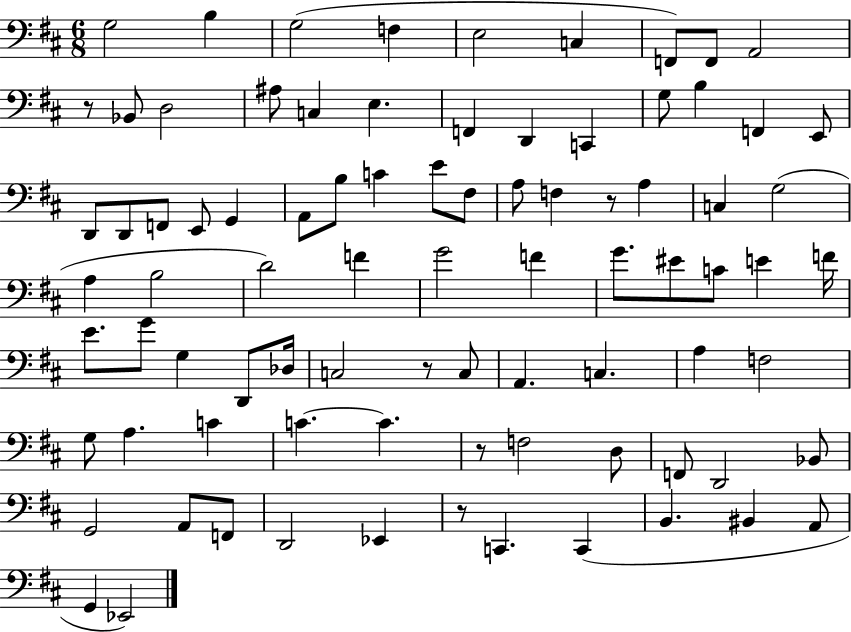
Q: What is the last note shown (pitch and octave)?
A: Eb2